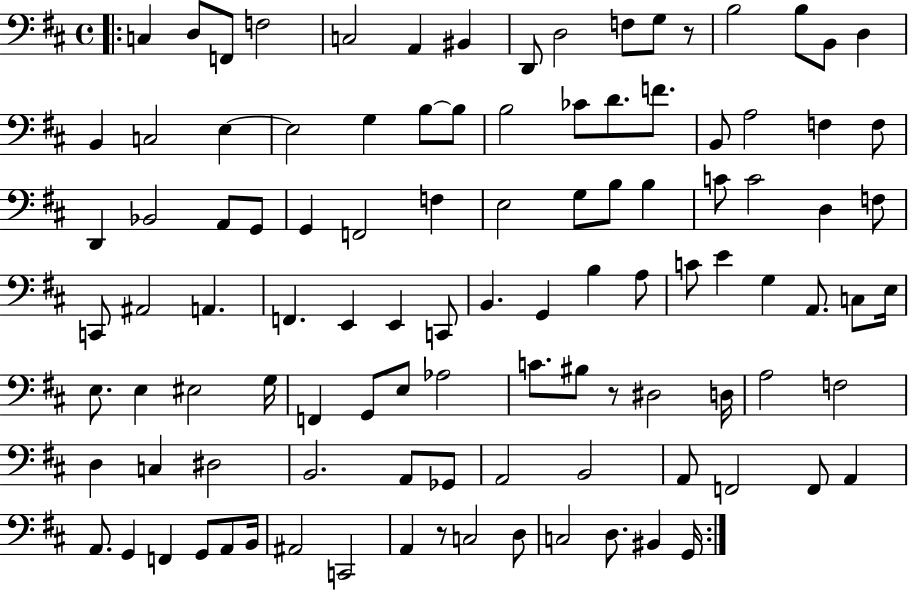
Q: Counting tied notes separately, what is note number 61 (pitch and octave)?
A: C3